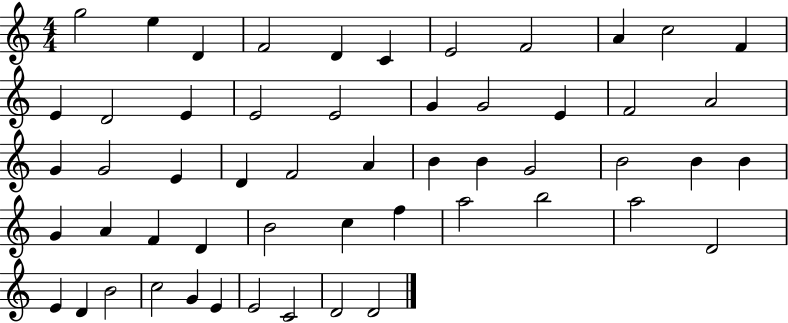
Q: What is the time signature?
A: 4/4